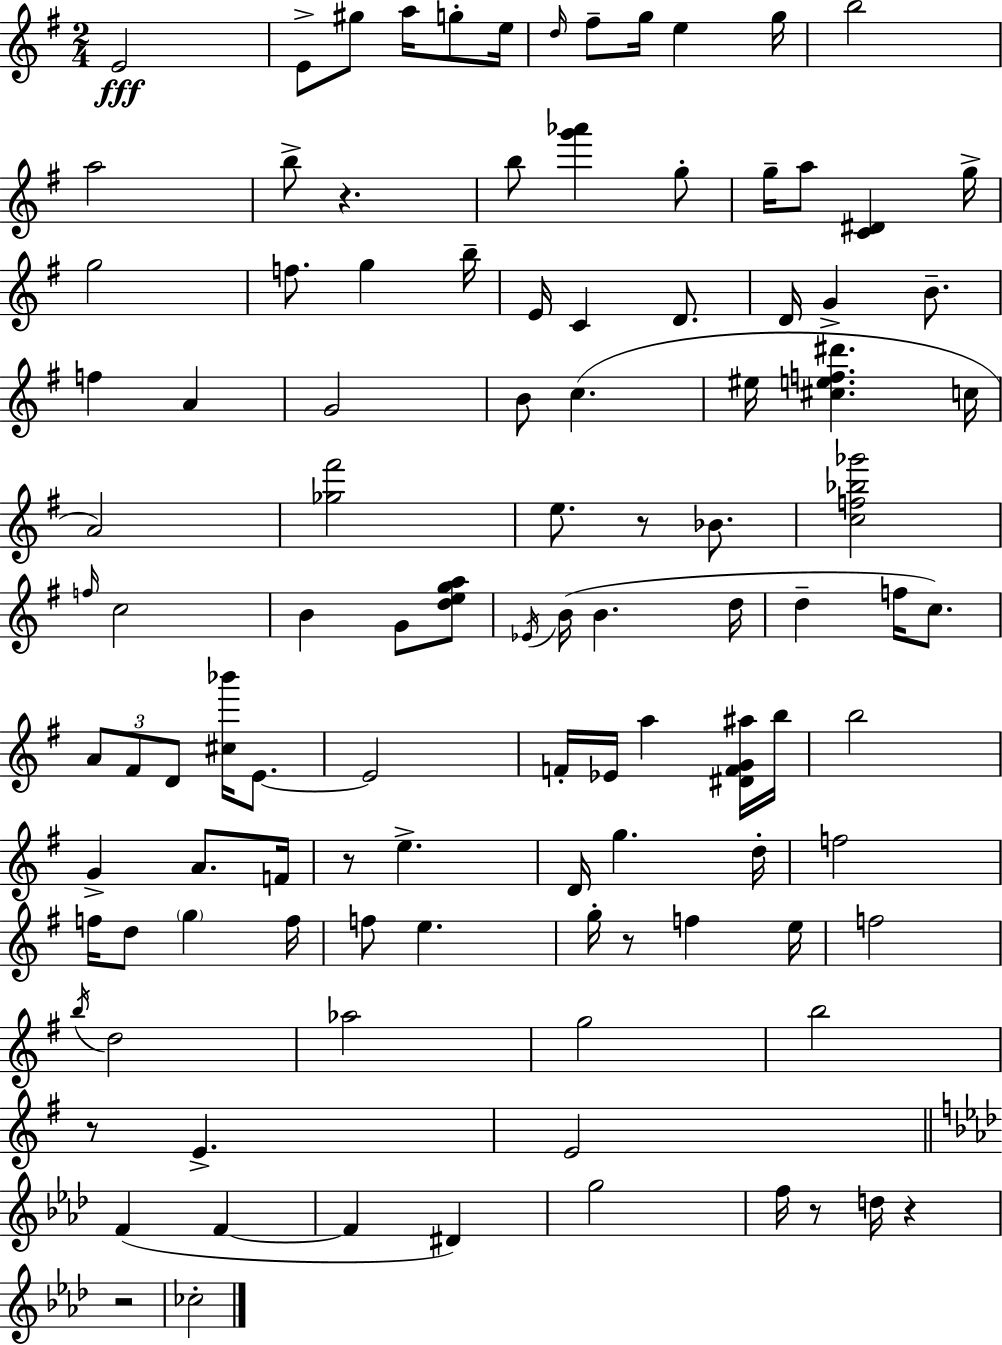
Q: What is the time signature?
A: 2/4